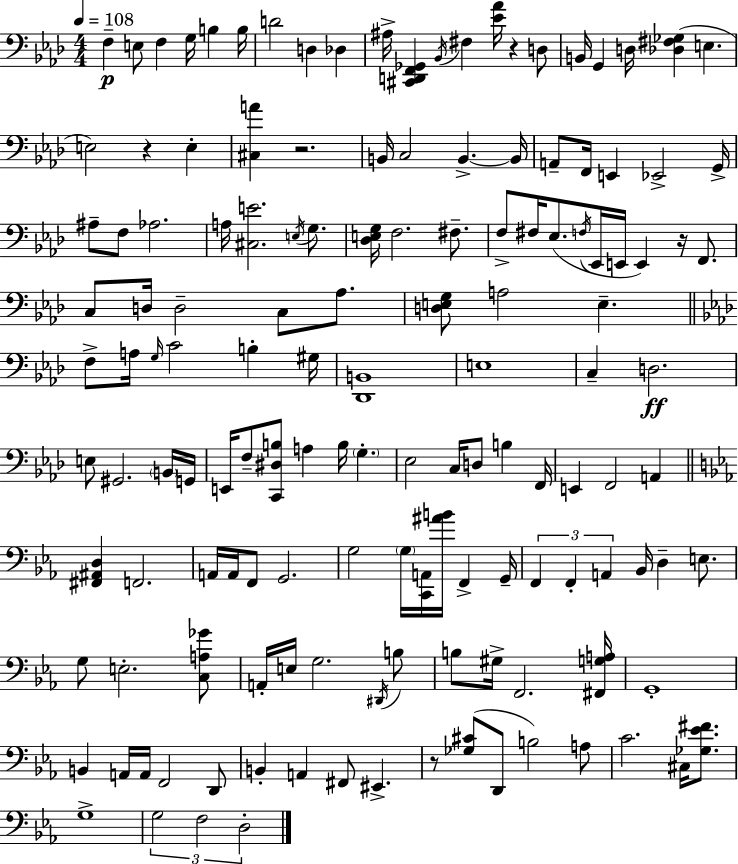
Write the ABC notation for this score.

X:1
T:
M:4/4
L:1/8
Q:1/4=108
K:Ab clef=bass
!p!!tenuto!F,2 =E, F,2 G,/2 =B,2 =B,/2 | =D4 =D,2 _D,2 | !accent!^A,/2 [^C,,=D,,F,,_G,,]2 {/B,,/2} ^F,2 [E_A]/2 z2 =D, | =B,,/2 G,,2 =D,/2 ([_D,^F,_G,]2 =E,3 |
=E,4) z2 .=E,2 | [^C,=A]2 z6 | =B,,/2 C,4 !accent!=B,,3- =B,,/2 | !tenuto!=A,, F,,/2 =E,,2 !accent!_E,,4 !accent!G,,/2 |
!tenuto!^A, F, _A,6 | =A,/2 [^C,=E]6 {/=E,/2} G,3/2 | [D,=E,G,]/2 F,6 !tenuto!^F,3/2 | !accent!F, ^F,/2 (E,3/2 {/=F,/2} E,,/2 =E,,/2 =E,,2) z/2 =F,,3/2 |
C, =D,/2 !tenuto!=D,4 C, A,3/2 | [=D,=E,G,] =A,4 !tenuto!=E,3 ||
K:Fm clef=bass
!accent!F, =A,/2 {G,/2} C4 .=B,2 ^G,/2 | [D,,=B,,]8 | =E,8 | !tenuto!C,2 !ff!=D,6 |
=E, ^G,,6 =B,,/2 =G,,/2 | =E,,/2 !tenuto!F, [C,,^D,=B,] =A,2 =B,/2 .G,3 | E,4 C,/2 =D, =B,2 F,,/2 | =E,,2 F,,4 =A,,2 ||
K:Eb clef=bass
[^F,,^A,,D,]2 =F,,6 | =A,,/2 =A,,/2 F,, G,,6 | G,4 G,/2 [C,,=A,,]/2 [^A=B]/2 !accent!F,,2 !tenuto!G,,/2 | (3F,,2 .F,,2 =A,,2 B,,/2 !tenuto!D,2 =E,3/2 |
G, .=E,6 [C,=A,_G] | .=A,,/2 =E,/2 G,6 {/^D,,/2} =B, | =B, !accent!^G,/2 F,,6 [^F,,=G,=A,]/2 | .G,,8 |
=B,,2 =A,,/2 =A,,/2 F,,4 D,, | .=B,,2 =A,,2 ^F,, !accent!^E,,3 | z ([_G,^C] D,, =B,4) =A, | C6 ^C,/2 [_G,E^F]3/2 |
!accent!G,8 | (3G,4 F,4 .D,4 |]